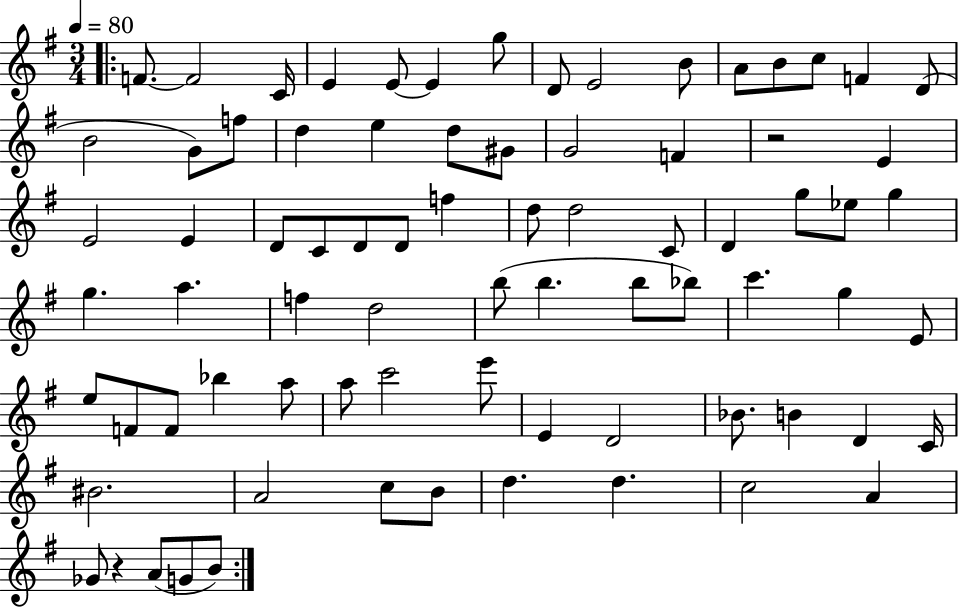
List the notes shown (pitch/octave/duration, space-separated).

F4/e. F4/h C4/s E4/q E4/e E4/q G5/e D4/e E4/h B4/e A4/e B4/e C5/e F4/q D4/e B4/h G4/e F5/e D5/q E5/q D5/e G#4/e G4/h F4/q R/h E4/q E4/h E4/q D4/e C4/e D4/e D4/e F5/q D5/e D5/h C4/e D4/q G5/e Eb5/e G5/q G5/q. A5/q. F5/q D5/h B5/e B5/q. B5/e Bb5/e C6/q. G5/q E4/e E5/e F4/e F4/e Bb5/q A5/e A5/e C6/h E6/e E4/q D4/h Bb4/e. B4/q D4/q C4/s B#4/h. A4/h C5/e B4/e D5/q. D5/q. C5/h A4/q Gb4/e R/q A4/e G4/e B4/e